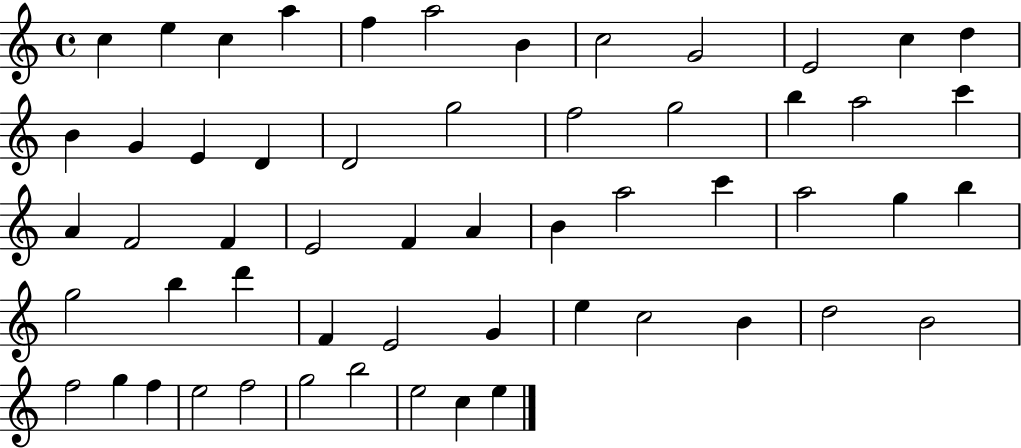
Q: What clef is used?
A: treble